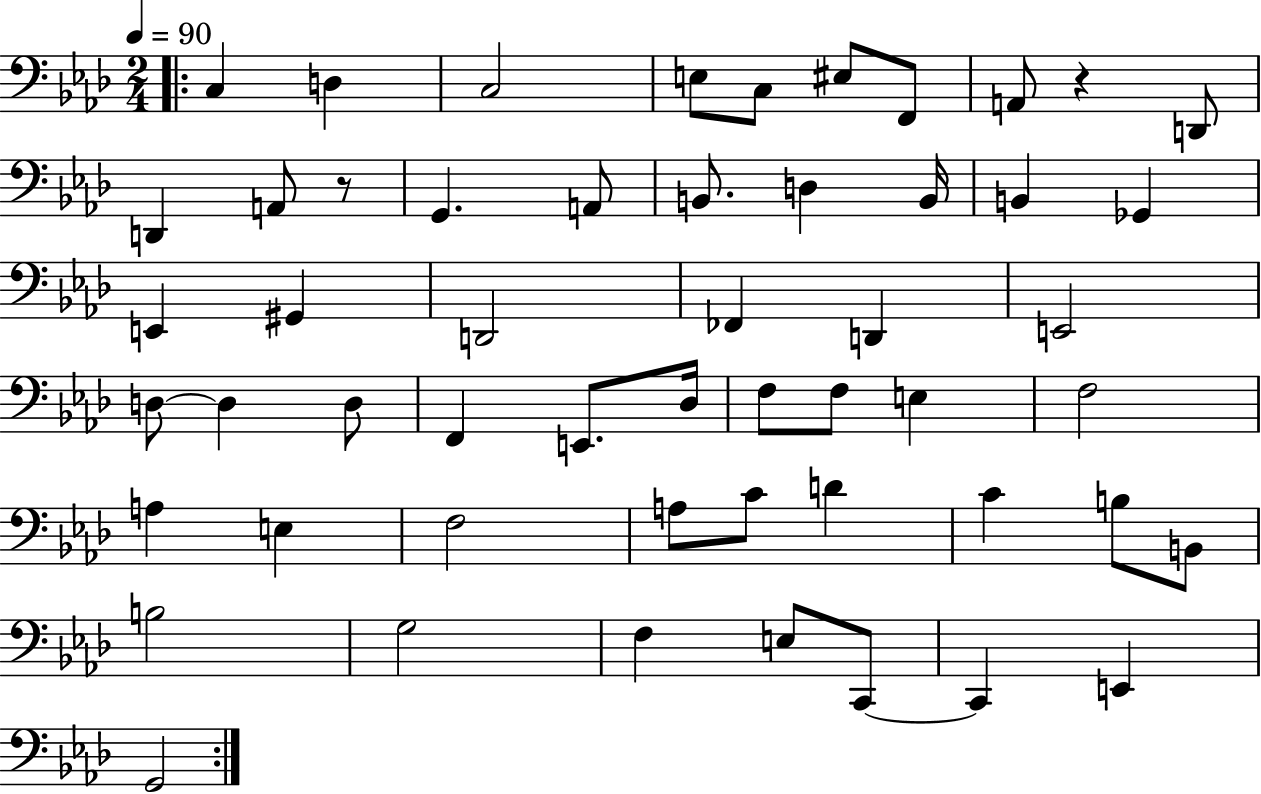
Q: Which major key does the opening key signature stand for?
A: Ab major